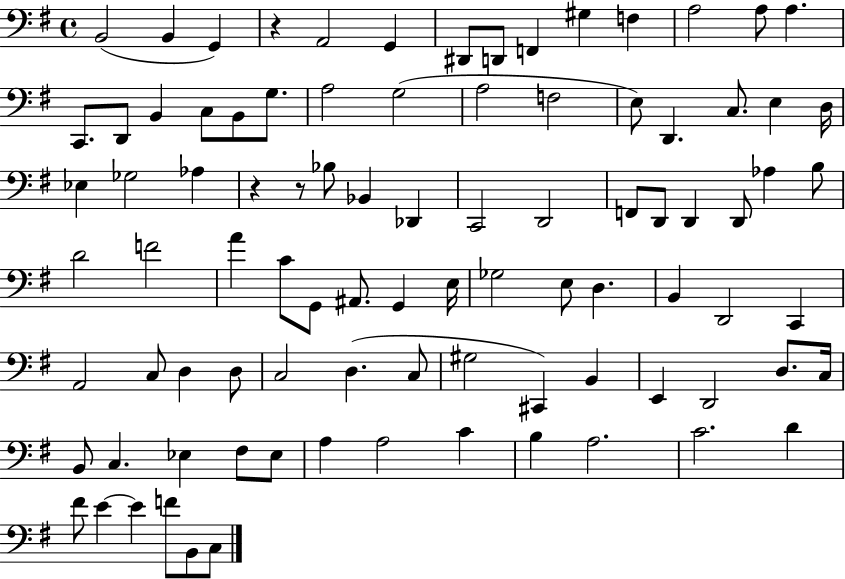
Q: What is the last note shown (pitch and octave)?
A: C3